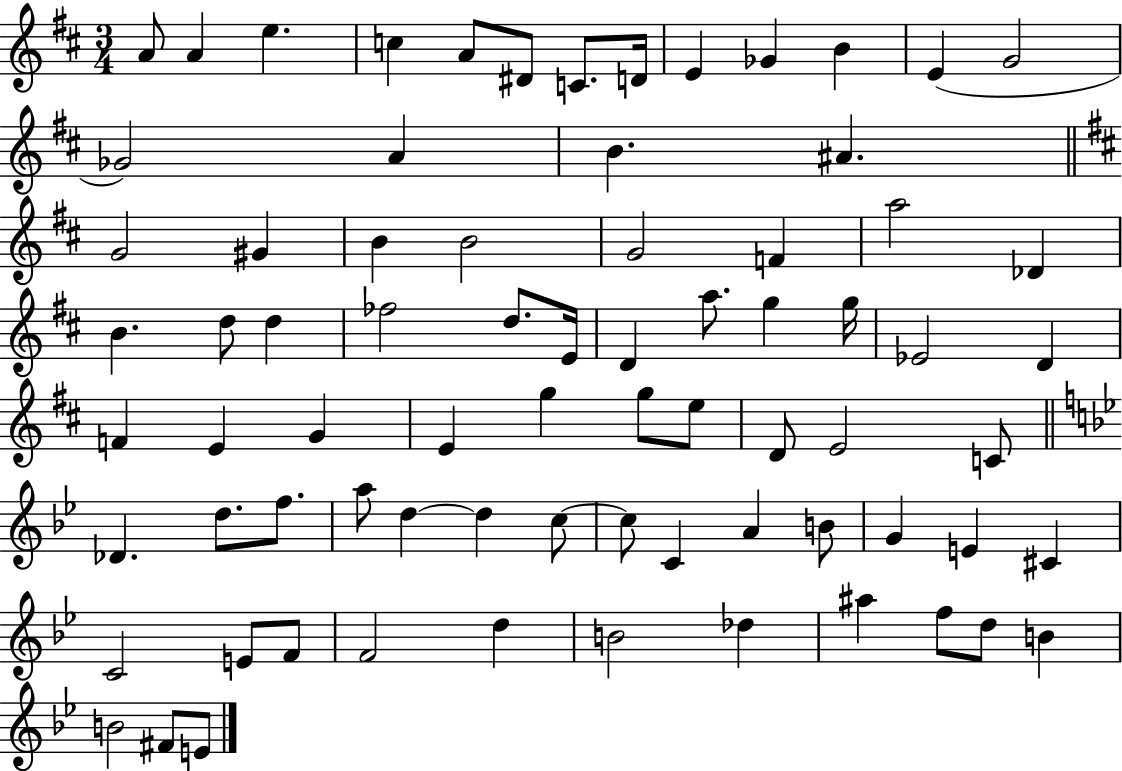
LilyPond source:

{
  \clef treble
  \numericTimeSignature
  \time 3/4
  \key d \major
  a'8 a'4 e''4. | c''4 a'8 dis'8 c'8. d'16 | e'4 ges'4 b'4 | e'4( g'2 | \break ges'2) a'4 | b'4. ais'4. | \bar "||" \break \key d \major g'2 gis'4 | b'4 b'2 | g'2 f'4 | a''2 des'4 | \break b'4. d''8 d''4 | fes''2 d''8. e'16 | d'4 a''8. g''4 g''16 | ees'2 d'4 | \break f'4 e'4 g'4 | e'4 g''4 g''8 e''8 | d'8 e'2 c'8 | \bar "||" \break \key bes \major des'4. d''8. f''8. | a''8 d''4~ d''4 c''8~ | c''8 c'4 a'4 b'8 | g'4 e'4 cis'4 | \break c'2 e'8 f'8 | f'2 d''4 | b'2 des''4 | ais''4 f''8 d''8 b'4 | \break b'2 fis'8 e'8 | \bar "|."
}